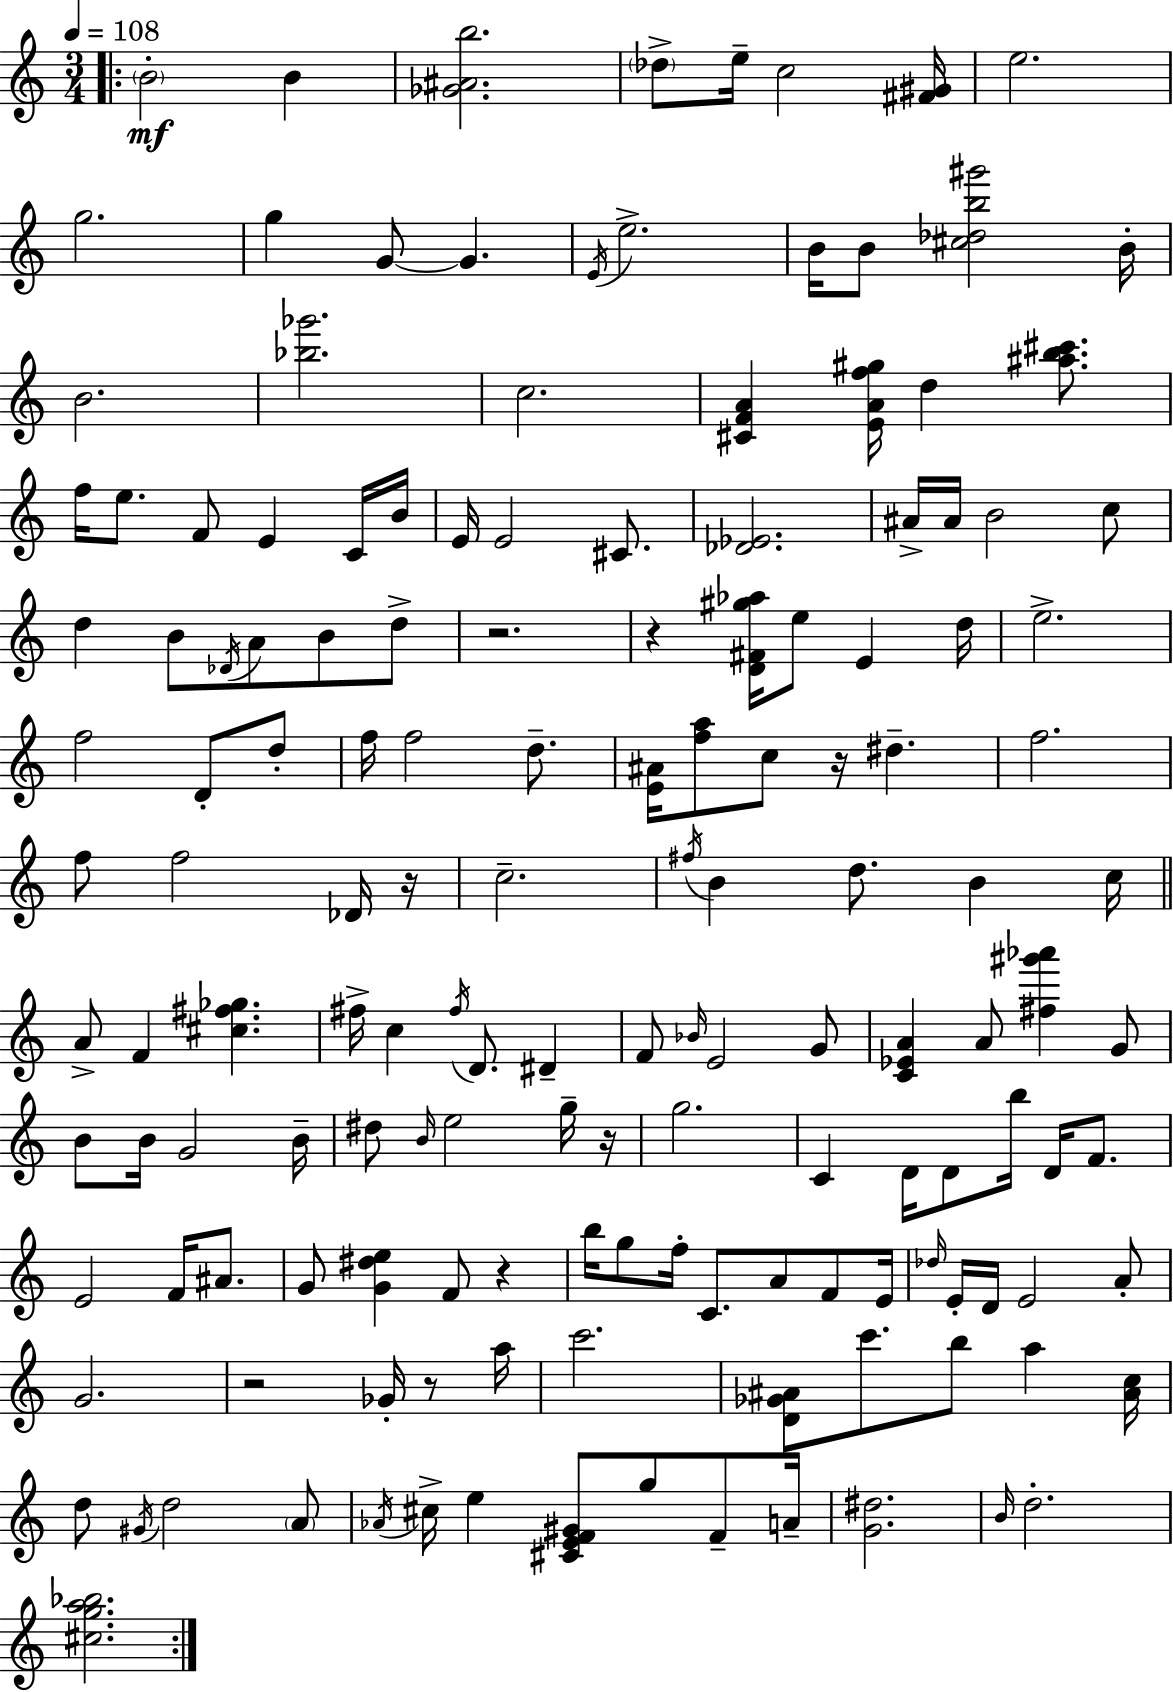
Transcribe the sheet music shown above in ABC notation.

X:1
T:
M:3/4
L:1/8
Q:1/4=108
K:C
|: !mf!.B4 B2 | [_G^Ab]6 | !accent!_d !tenuto!e/2 c4 [^F^G]/2 | e6 |
g6 | g2 G- G3 | {/E/2} !accent!e6 | B/2 B [^c_db^g']4 .B/2 |
B6 | [_b_g']6 | c6 | [^CFA]2 [EAf^g]/2 d2 [^ab^c']3/2 |
f/2 e3/2 F E2 C/2 B/2 | E/2 E4 ^C3/2 | [_D_E]6 | !accent!^A/2 ^A/2 B4 c |
d2 B {/_D/2} A B !accent!=d | z6 | z2 [D^F^g_a]/2 e E2 d/2 | !accent!e6 |
f4 .D .d | f/2 f4 !tenuto!d3/2 | [E^A]/2 [f=a] c z/2 !tenuto!^d3 | f6 |
f f4 _D/2 z/2 | !tenuto!c6 | {/^f/2} B2 d3/2 B2 c/2 ||
K:Am
!accent!A F2 [^c^f_g]3 | !accent!^f/2 c2 {/^f/2} D3/2 !tenuto!^D2 | F {_B/2} E4 G | [C_EA]2 A [^f^g'_a']2 =G |
B B/2 G4 !tenuto!B/2 | ^d {B/2} e4 !tenuto!g/2 z/2 | g6 | C2 D/2 D b/2 D/2 F3/2 |
E4 F/2 ^A3/2 | G [G^de]2 F z2 | b/2 g .f/2 C3/2 A F E/2 | {_d/2} .E/2 =D/2 E4 .A |
G6 | z4 ._G/2 z a/2 | c'6 | [D_G^A] c'3/2 b =a2 [^Ac]/2 |
d {/^G/2} d4 A | {/_A/2} !accent!^c/2 e2 [^CEF^G] =g !tenuto!F !tenuto!=A/2 | [G^d]6 | {B/2} .d6 |
[^cga_b]6 :|